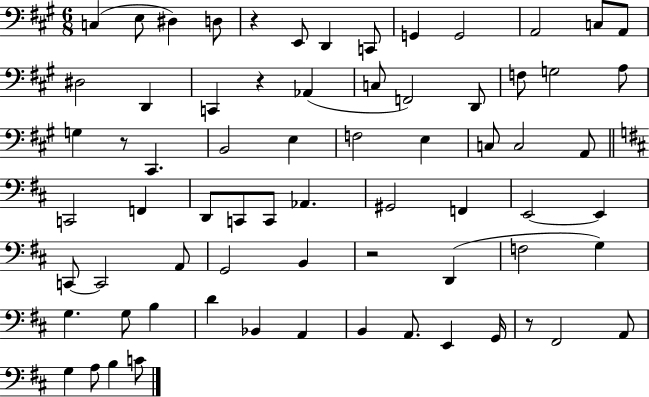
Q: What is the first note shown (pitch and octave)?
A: C3